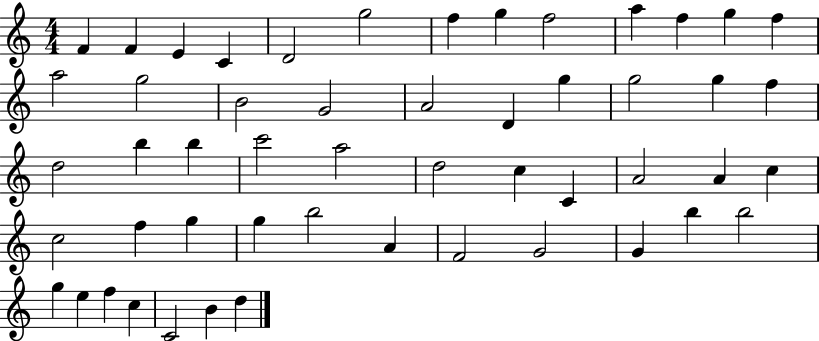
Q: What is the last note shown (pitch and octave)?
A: D5